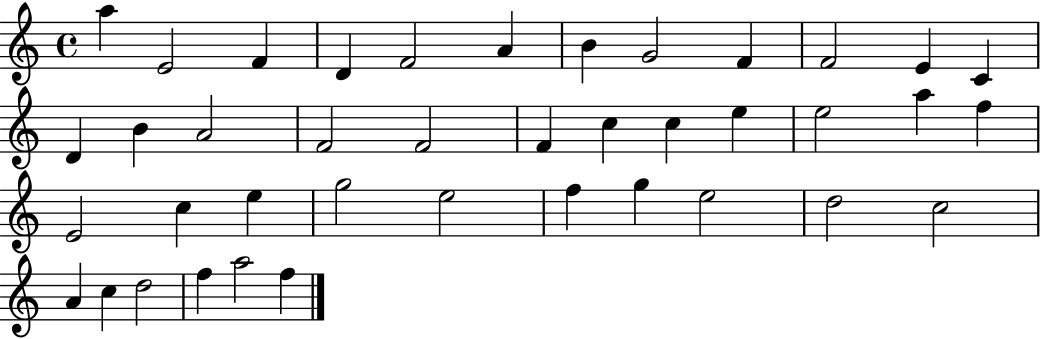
X:1
T:
M:C
L:1/8
K:C
a2 E4 F2 | D2 F4 A2 | B2 G4 F2 | F4 E2 C2 |
D2 B2 A4 | F4 F4 | F2 c2 c2 e2 | e4 a2 f2 |
E4 c2 e2 | g4 e4 | f2 g2 e4 | d4 c4 |
A2 c2 d4 | f2 a4 f2 |]